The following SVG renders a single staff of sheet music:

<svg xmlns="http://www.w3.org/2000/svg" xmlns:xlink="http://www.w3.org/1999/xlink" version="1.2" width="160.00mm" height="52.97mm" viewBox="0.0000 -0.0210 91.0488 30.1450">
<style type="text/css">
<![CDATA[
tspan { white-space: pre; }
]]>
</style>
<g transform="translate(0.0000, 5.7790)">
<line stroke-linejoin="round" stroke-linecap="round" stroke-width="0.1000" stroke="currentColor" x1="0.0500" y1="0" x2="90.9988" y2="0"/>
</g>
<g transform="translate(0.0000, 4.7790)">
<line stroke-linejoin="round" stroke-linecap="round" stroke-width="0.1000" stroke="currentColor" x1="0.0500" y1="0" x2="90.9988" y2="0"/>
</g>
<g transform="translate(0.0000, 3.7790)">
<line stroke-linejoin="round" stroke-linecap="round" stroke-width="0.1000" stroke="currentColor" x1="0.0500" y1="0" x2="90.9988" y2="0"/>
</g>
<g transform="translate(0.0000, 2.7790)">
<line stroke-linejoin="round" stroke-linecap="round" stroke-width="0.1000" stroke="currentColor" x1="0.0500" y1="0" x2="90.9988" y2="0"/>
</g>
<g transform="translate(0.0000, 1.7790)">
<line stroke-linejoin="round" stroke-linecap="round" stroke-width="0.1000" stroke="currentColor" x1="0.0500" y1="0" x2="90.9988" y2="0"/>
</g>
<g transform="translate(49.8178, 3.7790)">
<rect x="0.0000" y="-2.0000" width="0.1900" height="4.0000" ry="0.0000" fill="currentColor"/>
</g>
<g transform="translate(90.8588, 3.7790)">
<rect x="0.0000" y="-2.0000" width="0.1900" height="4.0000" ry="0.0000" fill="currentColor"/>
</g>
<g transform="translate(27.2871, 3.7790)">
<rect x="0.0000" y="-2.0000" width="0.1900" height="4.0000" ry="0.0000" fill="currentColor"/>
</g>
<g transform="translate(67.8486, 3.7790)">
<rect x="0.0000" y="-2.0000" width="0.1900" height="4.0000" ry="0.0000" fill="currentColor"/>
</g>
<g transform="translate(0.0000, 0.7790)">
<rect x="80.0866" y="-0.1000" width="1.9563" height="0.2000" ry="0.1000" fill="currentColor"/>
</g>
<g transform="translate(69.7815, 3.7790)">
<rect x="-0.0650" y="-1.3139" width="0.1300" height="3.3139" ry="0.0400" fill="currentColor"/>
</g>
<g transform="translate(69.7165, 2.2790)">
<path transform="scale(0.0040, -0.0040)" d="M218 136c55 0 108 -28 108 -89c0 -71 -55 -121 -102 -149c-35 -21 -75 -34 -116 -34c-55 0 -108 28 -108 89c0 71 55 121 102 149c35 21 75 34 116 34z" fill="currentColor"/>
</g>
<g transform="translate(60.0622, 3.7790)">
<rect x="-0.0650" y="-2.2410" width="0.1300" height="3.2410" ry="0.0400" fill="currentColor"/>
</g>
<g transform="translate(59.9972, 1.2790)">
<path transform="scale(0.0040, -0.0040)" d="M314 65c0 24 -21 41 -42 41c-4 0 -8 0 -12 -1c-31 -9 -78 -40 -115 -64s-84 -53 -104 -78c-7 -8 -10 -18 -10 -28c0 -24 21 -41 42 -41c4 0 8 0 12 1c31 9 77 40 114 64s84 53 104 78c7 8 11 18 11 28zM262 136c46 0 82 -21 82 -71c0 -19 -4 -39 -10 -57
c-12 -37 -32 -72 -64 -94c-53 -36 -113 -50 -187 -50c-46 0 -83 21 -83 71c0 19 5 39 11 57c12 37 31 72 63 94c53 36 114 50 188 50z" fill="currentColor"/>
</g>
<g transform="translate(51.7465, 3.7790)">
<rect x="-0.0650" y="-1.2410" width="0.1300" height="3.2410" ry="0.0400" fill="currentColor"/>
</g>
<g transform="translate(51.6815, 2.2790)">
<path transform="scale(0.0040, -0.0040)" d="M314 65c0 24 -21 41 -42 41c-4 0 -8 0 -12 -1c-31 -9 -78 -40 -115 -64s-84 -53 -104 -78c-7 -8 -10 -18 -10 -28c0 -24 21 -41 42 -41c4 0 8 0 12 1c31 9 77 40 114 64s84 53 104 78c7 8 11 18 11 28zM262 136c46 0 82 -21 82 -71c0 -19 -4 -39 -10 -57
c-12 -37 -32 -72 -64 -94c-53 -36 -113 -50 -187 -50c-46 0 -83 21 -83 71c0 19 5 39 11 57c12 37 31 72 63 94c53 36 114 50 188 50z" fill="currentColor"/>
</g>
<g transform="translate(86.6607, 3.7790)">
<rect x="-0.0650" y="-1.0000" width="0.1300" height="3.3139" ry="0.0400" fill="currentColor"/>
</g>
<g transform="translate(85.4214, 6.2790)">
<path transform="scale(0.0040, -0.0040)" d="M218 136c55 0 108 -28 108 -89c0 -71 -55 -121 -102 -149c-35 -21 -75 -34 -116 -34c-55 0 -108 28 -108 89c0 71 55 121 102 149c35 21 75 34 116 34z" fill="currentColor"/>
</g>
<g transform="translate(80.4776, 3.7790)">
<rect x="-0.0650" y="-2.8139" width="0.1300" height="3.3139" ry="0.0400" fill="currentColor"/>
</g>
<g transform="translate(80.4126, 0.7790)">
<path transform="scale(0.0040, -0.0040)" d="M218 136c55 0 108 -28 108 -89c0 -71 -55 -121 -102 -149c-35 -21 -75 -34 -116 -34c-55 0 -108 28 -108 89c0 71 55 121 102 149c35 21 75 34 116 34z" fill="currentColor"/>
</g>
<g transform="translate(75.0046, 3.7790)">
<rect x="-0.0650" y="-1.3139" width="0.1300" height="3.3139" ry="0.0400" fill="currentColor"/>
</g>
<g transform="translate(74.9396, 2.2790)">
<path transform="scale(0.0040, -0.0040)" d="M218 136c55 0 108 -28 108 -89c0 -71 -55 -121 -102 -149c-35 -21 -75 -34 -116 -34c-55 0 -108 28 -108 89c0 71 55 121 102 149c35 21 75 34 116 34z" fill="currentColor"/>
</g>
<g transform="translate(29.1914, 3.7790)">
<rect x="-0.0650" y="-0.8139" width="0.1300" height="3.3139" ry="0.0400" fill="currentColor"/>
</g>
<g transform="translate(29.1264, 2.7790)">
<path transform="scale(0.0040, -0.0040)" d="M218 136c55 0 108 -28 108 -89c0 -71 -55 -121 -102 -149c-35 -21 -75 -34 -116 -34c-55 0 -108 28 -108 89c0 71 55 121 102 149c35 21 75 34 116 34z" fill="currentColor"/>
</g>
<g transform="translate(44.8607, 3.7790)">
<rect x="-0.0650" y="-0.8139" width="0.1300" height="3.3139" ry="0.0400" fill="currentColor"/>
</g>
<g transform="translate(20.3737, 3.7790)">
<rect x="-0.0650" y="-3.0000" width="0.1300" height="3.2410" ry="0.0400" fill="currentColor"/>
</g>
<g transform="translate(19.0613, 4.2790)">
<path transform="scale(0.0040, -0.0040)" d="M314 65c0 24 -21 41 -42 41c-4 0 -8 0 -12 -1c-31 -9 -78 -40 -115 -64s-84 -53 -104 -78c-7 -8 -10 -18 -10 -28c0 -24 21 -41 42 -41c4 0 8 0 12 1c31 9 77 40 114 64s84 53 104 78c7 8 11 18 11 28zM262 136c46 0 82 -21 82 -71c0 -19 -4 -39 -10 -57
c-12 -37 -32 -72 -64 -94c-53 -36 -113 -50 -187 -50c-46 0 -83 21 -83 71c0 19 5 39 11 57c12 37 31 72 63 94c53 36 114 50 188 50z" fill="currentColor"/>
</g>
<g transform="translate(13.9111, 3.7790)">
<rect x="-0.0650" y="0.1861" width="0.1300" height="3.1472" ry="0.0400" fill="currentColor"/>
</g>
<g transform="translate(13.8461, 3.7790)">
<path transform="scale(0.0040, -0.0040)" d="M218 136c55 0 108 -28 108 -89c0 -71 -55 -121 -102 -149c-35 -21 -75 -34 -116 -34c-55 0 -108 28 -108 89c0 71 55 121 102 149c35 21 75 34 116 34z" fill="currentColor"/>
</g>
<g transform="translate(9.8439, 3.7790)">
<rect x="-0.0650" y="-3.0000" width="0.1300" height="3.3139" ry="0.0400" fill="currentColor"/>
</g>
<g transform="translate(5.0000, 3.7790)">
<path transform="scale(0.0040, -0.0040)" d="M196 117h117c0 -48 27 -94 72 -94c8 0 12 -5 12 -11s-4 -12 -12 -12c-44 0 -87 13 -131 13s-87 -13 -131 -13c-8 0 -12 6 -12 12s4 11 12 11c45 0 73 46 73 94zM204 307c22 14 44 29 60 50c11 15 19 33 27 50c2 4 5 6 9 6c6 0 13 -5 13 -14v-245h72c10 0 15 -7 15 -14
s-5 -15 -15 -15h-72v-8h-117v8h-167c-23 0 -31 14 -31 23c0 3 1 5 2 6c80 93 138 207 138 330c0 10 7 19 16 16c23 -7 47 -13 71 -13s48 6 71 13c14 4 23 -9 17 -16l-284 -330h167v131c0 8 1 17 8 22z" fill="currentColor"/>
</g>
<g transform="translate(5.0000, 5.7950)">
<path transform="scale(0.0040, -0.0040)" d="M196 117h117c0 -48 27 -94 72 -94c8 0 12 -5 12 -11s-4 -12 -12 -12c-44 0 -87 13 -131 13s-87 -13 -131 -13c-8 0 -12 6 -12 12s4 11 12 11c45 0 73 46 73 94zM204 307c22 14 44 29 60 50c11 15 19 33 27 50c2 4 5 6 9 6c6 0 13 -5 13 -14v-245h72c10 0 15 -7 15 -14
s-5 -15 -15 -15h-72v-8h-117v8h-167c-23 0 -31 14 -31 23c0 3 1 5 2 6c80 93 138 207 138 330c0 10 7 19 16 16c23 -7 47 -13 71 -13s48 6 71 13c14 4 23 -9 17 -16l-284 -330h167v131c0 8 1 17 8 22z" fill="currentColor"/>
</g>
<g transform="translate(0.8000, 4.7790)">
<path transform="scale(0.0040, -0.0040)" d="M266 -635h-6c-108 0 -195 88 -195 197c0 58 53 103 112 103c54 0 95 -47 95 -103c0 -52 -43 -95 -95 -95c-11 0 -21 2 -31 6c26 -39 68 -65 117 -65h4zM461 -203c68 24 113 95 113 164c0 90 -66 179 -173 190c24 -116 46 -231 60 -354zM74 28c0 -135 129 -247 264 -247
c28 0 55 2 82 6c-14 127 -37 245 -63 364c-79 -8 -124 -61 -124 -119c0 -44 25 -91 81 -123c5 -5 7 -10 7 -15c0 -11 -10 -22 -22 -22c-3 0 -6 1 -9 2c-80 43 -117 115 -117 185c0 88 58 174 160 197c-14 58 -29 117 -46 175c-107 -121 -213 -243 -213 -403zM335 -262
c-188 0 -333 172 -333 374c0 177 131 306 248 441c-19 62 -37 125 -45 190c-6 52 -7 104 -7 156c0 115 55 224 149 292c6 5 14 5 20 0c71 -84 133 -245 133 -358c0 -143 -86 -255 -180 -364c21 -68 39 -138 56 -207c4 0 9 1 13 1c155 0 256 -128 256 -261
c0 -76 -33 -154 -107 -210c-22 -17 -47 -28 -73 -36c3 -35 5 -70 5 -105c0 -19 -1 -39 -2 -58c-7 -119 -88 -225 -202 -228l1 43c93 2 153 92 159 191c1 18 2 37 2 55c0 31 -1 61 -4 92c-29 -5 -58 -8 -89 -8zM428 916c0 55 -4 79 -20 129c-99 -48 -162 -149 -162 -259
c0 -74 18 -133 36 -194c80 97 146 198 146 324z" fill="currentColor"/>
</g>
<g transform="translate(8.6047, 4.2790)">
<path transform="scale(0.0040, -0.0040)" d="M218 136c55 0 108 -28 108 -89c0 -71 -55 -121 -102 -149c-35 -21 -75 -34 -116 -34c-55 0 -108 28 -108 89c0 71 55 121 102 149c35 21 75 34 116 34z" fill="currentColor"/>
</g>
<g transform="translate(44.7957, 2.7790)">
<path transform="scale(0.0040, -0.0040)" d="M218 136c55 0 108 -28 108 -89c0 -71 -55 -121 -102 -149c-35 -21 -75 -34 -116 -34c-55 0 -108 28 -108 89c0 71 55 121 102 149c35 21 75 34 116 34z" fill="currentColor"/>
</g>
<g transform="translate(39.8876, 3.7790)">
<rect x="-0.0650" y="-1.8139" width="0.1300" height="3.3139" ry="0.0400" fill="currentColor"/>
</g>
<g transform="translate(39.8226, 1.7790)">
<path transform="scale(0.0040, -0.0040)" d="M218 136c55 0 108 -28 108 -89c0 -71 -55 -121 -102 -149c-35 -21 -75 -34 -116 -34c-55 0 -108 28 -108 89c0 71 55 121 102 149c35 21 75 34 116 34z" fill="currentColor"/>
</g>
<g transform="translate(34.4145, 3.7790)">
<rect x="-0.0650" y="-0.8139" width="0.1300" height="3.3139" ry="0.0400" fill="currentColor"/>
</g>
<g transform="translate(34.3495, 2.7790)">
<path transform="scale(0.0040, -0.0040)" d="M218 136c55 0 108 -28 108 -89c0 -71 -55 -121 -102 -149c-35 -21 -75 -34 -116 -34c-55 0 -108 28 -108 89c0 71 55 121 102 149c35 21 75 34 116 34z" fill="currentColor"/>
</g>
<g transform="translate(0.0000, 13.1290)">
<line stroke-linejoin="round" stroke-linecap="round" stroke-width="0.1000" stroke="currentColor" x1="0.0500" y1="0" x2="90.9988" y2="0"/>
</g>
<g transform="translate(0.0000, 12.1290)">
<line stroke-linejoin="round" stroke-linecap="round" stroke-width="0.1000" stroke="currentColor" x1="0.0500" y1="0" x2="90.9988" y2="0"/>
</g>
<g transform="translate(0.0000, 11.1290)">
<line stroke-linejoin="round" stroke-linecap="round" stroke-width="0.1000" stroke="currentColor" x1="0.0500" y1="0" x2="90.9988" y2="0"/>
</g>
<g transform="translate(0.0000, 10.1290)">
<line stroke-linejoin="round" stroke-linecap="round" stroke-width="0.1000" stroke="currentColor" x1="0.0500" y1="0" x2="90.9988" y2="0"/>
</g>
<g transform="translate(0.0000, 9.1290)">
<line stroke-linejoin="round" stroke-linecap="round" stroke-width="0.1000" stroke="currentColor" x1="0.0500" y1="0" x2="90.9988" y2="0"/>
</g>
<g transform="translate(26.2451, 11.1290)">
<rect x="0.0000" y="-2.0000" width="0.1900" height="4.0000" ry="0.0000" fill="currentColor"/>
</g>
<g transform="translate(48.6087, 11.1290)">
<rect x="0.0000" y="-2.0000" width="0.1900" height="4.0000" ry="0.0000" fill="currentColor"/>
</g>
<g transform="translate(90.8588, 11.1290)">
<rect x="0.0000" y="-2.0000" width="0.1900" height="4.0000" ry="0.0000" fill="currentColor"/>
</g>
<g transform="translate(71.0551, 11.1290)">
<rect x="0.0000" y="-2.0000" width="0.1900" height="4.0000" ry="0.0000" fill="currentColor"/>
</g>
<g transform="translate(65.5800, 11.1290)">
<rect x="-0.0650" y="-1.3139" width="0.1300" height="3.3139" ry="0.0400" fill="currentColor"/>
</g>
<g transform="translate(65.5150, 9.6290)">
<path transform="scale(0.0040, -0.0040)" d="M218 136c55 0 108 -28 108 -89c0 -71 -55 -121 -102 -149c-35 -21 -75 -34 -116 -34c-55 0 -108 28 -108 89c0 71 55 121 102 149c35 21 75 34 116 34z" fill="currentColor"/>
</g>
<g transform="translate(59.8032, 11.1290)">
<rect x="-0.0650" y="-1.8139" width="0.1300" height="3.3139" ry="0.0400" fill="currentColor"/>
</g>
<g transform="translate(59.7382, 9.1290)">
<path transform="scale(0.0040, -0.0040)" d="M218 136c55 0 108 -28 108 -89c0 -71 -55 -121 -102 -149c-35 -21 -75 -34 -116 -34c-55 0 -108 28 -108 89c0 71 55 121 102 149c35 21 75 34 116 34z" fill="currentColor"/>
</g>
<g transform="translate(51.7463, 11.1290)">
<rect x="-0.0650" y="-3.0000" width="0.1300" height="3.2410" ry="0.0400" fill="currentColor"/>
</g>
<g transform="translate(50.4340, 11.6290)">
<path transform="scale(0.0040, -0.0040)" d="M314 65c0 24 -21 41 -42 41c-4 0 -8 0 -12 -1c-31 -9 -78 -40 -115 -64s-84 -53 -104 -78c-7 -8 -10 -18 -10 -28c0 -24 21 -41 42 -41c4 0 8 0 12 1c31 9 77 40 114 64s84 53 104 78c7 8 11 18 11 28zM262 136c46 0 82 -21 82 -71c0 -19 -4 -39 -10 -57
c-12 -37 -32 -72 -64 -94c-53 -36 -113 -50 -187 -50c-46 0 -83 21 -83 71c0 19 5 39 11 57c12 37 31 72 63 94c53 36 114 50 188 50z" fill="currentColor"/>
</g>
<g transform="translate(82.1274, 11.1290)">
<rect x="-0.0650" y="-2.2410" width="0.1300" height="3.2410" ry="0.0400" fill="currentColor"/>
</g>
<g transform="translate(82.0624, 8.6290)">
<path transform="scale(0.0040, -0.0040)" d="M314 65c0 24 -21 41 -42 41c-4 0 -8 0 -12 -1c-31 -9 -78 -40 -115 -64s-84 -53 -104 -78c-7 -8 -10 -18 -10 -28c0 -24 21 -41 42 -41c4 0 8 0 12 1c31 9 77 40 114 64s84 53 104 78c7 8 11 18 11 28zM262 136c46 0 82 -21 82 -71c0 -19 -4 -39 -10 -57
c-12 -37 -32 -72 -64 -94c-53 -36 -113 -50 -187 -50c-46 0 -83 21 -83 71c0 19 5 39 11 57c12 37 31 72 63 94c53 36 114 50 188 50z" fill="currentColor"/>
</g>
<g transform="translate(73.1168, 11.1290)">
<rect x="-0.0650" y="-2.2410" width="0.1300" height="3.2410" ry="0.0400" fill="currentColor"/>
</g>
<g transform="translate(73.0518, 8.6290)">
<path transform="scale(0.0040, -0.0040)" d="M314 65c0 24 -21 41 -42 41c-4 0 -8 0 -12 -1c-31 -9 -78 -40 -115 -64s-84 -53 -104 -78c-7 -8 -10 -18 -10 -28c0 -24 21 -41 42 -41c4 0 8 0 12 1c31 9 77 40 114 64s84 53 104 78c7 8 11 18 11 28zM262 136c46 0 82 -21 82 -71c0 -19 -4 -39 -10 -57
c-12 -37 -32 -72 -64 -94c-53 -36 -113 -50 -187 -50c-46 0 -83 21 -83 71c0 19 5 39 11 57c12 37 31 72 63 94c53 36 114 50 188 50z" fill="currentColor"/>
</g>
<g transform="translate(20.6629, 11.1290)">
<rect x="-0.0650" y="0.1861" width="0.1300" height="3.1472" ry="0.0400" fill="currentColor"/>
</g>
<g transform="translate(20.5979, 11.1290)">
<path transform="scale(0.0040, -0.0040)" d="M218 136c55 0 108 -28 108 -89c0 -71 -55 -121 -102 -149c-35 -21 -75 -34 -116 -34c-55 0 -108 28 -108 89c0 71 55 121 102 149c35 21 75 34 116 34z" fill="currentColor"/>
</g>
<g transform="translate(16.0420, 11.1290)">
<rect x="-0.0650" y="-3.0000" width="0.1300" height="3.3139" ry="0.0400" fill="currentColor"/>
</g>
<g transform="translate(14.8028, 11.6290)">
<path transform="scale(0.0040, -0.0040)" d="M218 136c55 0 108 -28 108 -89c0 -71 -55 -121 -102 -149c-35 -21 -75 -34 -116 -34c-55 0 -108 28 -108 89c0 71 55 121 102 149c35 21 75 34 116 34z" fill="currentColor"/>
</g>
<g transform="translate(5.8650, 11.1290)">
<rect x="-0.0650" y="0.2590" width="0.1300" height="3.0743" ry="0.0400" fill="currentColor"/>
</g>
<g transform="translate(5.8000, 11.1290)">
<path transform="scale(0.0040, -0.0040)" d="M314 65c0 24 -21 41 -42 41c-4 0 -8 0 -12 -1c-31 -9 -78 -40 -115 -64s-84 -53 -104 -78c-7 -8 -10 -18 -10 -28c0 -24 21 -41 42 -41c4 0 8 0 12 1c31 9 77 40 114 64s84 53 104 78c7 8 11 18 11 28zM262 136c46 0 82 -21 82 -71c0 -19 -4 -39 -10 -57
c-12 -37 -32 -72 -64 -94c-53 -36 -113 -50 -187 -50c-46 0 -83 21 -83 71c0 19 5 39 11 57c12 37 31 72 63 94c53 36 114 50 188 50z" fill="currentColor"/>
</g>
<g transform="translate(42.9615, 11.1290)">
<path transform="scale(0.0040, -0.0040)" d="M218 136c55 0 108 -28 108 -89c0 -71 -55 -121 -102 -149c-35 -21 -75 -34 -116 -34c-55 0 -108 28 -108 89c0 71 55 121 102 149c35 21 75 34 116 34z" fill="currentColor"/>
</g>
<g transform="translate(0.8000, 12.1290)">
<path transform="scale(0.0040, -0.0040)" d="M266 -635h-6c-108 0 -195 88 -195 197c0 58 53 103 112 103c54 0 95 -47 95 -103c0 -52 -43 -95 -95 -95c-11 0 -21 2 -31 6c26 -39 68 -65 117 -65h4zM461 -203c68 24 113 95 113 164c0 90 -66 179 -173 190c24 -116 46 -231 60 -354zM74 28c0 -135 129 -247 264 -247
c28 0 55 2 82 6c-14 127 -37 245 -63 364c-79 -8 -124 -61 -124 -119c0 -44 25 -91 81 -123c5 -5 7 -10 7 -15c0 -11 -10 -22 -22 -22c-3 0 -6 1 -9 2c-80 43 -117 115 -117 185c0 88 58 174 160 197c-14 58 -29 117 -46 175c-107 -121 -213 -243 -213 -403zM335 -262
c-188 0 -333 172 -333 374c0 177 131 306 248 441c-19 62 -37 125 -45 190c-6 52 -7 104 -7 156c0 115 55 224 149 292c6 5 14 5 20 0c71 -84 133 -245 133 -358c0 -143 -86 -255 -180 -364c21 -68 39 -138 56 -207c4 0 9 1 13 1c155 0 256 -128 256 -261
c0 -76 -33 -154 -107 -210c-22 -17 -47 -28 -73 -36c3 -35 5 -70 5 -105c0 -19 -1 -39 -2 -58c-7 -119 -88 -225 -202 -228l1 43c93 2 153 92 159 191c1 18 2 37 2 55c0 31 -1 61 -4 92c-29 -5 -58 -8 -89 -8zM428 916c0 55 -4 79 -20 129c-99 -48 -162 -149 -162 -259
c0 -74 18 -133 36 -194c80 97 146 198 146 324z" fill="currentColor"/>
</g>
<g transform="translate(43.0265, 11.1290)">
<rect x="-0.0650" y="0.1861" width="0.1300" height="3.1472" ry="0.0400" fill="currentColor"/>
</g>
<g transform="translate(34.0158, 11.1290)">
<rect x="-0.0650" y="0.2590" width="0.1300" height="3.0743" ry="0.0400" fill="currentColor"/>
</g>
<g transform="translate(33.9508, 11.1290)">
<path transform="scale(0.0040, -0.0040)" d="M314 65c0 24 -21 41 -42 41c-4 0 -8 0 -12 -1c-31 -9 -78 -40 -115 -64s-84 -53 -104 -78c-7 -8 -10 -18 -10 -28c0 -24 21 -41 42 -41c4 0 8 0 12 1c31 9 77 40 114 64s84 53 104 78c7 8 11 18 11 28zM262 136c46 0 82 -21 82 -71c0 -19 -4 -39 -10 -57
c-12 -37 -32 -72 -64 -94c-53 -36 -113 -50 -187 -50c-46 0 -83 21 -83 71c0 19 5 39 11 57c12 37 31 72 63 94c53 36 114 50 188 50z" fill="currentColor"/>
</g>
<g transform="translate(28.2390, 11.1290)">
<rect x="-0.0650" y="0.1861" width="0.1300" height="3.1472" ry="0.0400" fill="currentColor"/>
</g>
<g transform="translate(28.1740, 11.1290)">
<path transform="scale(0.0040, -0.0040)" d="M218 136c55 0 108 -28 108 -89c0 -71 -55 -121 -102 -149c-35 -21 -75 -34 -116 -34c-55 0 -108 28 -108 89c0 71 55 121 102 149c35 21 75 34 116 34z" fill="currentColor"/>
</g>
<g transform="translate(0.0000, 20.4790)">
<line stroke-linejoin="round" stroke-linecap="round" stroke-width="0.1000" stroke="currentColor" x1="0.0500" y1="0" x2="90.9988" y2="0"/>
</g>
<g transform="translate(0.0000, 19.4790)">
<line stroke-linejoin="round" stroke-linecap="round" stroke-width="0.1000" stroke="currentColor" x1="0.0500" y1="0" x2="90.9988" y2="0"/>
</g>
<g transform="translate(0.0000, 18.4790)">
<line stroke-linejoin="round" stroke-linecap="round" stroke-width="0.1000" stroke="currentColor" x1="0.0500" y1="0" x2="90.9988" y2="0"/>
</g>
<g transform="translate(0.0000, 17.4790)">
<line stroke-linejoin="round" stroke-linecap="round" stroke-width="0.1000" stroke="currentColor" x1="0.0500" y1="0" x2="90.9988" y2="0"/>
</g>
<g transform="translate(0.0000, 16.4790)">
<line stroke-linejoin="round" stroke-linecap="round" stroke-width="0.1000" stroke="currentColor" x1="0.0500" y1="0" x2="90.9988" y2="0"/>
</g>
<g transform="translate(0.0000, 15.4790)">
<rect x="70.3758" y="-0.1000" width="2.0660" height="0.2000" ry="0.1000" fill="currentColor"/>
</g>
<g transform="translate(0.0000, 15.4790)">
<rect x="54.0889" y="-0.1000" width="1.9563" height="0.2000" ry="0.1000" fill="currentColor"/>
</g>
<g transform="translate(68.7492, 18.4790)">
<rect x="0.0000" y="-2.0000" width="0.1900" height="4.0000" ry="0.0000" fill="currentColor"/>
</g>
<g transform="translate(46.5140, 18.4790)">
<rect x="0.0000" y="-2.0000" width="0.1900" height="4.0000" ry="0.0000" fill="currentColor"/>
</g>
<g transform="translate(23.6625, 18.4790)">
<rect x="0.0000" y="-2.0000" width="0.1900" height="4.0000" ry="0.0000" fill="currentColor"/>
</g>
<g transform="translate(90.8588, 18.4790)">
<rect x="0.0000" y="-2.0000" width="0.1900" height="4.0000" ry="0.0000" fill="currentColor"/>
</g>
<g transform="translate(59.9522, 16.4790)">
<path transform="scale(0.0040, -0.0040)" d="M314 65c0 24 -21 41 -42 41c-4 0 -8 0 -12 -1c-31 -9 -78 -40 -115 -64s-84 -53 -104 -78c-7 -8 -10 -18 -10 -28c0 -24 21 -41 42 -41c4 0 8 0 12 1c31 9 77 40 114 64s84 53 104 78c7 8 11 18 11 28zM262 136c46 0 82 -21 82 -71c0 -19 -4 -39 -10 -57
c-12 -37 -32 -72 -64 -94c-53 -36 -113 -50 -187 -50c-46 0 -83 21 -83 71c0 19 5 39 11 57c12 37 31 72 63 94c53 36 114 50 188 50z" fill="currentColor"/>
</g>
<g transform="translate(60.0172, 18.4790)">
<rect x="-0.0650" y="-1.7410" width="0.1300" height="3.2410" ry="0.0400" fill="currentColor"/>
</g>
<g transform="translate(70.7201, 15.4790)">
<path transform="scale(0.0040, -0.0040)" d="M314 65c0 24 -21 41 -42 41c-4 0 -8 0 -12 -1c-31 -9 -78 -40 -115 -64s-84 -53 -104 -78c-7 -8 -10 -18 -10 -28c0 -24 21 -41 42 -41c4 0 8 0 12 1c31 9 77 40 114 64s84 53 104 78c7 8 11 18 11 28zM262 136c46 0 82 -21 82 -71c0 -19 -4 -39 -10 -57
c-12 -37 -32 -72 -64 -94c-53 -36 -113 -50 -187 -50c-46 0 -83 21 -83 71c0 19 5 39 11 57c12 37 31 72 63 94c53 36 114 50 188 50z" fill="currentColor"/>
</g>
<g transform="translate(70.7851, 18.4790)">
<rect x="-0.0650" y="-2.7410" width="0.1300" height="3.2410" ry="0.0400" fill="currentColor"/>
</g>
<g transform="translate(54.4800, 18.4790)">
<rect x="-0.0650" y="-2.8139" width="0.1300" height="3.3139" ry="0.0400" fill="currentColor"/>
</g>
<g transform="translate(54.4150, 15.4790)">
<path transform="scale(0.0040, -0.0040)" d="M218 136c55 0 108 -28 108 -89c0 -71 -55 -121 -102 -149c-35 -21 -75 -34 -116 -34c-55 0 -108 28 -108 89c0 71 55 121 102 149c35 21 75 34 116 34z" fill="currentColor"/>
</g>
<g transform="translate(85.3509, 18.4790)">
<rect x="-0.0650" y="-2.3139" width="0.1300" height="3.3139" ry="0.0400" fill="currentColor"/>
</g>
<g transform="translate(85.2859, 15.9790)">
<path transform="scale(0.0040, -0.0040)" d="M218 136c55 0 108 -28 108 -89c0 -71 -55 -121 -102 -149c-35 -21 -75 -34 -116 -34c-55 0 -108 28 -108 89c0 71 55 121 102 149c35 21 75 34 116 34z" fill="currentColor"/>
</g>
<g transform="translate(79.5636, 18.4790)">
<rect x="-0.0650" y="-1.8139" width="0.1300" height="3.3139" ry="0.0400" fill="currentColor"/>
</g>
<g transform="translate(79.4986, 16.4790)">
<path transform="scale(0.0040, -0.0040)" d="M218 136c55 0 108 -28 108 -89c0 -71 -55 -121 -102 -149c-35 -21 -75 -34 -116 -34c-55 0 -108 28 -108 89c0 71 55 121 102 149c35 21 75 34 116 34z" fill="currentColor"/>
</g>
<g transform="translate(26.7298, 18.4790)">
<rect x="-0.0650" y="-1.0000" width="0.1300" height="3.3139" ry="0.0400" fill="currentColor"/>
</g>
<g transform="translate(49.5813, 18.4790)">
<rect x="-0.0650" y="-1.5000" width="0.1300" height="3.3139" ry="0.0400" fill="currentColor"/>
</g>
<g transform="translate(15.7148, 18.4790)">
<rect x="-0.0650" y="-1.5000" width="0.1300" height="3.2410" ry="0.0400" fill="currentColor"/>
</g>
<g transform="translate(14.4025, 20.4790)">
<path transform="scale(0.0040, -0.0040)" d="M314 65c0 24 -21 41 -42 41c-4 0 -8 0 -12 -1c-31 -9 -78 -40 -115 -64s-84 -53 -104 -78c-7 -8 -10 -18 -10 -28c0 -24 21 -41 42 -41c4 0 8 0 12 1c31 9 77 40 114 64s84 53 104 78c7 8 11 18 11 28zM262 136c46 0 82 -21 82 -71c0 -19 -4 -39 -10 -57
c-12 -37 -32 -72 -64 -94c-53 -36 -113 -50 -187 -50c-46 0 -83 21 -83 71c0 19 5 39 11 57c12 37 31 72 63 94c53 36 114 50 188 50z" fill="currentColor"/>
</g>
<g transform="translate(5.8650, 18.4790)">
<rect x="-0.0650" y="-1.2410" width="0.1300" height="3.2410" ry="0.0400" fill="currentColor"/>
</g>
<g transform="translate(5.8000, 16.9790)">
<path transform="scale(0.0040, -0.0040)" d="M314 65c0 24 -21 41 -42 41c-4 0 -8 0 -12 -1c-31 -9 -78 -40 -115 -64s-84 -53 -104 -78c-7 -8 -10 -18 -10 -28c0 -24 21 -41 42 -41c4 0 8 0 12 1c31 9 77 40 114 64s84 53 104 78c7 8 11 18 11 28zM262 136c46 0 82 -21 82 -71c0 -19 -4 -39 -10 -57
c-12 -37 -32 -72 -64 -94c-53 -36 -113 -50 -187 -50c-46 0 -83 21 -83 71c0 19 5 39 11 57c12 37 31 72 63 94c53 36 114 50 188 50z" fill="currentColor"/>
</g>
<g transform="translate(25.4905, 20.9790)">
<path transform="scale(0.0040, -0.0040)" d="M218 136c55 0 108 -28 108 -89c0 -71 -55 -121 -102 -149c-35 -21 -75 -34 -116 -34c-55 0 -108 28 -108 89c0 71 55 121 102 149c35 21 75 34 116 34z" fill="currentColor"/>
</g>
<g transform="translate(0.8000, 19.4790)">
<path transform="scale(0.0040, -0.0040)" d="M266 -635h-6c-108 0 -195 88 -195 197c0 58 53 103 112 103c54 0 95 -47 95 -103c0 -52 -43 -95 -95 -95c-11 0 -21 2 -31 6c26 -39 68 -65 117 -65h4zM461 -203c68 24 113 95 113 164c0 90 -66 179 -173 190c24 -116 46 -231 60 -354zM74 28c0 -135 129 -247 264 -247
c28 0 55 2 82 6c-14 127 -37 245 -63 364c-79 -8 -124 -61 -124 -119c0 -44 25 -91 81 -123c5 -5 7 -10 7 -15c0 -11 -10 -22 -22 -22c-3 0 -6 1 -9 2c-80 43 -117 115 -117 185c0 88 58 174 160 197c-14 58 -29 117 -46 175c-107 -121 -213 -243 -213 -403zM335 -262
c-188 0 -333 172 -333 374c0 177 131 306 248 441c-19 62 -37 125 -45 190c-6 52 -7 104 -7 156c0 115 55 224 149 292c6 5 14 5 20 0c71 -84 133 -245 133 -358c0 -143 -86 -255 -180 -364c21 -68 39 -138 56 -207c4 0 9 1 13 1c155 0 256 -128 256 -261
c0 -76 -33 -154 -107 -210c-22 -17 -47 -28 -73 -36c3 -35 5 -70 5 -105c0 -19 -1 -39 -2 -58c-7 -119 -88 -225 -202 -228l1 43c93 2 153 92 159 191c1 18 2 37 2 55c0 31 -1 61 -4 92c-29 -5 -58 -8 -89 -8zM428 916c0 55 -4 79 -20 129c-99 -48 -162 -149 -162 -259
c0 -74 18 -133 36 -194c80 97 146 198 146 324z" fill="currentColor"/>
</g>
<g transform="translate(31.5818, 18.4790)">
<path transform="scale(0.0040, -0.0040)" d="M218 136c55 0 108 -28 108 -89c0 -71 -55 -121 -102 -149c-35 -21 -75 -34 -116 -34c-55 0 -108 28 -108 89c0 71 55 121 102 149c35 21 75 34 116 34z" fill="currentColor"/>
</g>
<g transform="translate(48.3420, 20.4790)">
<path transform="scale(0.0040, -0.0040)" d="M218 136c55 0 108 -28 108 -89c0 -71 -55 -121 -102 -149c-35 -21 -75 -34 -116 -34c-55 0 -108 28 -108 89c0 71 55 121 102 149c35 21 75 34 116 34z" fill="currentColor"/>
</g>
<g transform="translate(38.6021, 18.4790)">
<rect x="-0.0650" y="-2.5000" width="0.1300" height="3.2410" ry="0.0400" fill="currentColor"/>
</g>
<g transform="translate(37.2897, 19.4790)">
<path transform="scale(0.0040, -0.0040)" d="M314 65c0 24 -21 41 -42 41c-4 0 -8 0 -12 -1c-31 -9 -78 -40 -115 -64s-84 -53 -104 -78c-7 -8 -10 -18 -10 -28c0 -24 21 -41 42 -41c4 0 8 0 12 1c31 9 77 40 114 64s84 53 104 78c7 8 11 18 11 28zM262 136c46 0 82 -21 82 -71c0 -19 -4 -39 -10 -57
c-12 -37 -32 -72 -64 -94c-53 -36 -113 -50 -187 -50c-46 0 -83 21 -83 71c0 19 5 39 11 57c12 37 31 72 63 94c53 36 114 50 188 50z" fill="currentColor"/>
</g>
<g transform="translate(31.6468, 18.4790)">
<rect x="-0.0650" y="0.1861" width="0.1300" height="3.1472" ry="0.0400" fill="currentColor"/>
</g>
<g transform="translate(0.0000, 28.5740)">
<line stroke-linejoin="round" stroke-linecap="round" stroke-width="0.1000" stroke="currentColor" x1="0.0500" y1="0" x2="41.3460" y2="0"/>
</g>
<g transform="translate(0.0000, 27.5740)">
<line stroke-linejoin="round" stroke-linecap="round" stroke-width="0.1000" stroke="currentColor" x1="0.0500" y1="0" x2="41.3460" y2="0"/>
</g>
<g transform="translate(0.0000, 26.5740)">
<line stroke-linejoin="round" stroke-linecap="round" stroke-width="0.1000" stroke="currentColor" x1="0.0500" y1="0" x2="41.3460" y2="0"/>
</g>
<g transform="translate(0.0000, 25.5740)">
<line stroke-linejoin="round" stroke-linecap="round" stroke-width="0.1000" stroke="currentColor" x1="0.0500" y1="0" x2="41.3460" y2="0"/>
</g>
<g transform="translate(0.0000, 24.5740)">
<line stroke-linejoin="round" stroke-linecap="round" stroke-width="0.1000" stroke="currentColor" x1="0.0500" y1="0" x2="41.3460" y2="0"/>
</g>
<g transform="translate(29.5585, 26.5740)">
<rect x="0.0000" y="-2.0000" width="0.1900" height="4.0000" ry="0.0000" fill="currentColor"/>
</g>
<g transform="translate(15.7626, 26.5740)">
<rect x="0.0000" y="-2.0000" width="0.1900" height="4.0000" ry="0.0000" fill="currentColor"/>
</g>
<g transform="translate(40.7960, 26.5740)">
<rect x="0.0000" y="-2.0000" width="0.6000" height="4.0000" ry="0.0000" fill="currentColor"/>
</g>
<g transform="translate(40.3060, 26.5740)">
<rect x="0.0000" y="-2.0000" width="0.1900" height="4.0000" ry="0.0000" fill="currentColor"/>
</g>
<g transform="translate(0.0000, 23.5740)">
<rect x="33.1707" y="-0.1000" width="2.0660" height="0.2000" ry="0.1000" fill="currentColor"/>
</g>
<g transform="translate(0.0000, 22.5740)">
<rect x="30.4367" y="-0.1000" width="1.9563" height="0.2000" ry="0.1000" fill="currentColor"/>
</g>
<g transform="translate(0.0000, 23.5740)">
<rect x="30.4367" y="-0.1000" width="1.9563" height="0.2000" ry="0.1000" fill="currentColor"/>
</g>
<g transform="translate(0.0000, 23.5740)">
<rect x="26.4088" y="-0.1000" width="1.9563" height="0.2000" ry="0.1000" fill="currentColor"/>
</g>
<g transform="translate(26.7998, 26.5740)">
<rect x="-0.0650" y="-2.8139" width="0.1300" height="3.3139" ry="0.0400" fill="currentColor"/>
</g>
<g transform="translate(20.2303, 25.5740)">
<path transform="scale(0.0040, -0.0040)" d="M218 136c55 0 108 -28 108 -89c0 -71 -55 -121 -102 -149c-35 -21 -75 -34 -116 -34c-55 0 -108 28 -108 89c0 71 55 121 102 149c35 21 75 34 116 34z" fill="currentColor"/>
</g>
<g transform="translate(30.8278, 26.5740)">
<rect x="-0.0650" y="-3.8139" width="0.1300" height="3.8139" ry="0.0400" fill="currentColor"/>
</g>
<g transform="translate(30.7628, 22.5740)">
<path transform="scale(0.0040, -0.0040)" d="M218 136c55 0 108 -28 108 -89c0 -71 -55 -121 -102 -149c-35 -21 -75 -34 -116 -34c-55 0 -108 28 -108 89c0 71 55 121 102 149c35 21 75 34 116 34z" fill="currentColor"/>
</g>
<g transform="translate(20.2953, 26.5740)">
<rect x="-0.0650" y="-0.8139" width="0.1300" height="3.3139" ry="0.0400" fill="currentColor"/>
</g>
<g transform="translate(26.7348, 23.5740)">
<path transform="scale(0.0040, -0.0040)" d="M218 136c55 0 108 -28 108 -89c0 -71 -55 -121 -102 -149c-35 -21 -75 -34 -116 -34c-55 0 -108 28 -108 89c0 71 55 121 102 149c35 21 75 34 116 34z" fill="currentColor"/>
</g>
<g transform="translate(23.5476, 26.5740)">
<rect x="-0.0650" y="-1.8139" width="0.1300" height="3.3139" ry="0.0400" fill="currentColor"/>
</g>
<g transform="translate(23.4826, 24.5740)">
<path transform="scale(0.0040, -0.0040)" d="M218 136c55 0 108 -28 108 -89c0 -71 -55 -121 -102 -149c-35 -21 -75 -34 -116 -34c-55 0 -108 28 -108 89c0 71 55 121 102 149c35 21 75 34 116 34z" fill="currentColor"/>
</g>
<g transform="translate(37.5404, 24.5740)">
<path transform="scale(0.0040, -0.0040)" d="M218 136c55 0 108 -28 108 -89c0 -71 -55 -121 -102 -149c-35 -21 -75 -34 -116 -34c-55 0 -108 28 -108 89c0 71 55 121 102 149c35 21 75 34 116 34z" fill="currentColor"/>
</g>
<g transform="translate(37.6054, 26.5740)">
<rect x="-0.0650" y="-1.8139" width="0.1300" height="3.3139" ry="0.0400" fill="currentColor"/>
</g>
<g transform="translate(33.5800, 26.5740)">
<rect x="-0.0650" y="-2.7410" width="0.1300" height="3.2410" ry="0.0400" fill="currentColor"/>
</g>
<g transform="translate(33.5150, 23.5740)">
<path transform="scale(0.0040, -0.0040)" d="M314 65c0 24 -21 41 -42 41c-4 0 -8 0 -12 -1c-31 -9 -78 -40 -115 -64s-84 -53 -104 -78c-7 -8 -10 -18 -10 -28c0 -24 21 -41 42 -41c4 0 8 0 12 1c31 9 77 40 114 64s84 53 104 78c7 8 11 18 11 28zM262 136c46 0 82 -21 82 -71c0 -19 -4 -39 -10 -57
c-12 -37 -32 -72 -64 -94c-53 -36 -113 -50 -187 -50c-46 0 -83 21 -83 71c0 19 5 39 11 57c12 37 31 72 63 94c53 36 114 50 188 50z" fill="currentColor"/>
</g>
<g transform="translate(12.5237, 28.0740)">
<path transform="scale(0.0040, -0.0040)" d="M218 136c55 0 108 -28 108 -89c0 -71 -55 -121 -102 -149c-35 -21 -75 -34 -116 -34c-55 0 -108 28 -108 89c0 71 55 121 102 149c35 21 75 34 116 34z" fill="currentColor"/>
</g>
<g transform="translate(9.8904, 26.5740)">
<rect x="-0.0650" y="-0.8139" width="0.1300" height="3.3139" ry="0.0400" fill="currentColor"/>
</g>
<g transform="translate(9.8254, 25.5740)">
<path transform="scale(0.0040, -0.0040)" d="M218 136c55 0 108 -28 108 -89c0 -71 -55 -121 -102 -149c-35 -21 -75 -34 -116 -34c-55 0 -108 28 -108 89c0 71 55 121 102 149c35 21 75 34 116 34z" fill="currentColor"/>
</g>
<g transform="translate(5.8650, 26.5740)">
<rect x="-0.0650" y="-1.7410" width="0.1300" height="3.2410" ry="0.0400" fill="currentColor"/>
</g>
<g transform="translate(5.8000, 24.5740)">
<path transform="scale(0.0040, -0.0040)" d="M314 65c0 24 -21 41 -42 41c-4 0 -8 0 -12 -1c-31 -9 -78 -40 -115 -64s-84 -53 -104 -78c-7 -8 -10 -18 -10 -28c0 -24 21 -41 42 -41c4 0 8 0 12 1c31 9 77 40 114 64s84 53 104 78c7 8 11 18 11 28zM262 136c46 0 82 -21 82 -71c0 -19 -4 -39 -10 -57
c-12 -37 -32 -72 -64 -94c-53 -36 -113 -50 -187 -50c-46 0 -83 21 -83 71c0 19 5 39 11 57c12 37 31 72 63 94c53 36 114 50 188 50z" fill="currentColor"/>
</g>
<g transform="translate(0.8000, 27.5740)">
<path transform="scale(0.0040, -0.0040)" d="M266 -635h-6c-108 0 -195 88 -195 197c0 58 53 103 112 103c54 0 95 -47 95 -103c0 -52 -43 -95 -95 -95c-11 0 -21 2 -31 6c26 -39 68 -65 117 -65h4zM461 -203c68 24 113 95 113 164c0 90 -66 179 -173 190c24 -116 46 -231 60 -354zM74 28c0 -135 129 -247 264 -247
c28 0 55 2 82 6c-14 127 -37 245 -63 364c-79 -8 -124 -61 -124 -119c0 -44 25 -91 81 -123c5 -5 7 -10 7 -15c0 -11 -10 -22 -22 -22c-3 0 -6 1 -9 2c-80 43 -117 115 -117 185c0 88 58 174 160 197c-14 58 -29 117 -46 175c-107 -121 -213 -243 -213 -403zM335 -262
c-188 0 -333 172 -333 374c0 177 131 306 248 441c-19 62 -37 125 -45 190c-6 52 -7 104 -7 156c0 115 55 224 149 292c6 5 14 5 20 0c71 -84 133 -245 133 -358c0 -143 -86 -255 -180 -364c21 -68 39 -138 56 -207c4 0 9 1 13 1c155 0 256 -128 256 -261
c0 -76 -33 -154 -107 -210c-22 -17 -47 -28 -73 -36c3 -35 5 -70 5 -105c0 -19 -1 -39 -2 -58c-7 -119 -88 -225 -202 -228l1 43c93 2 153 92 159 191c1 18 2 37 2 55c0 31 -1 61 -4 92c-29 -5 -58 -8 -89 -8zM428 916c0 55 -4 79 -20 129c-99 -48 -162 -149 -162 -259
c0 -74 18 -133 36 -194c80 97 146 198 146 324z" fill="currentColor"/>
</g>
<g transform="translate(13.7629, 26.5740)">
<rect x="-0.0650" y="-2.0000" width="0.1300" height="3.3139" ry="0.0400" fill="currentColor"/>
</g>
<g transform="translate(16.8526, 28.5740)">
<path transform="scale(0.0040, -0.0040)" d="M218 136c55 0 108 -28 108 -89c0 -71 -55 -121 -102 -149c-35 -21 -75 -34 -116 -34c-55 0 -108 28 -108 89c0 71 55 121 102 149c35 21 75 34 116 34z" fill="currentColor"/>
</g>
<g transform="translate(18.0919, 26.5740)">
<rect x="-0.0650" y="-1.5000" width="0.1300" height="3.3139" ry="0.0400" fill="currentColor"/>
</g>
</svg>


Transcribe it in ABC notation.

X:1
T:
M:4/4
L:1/8
K:C
A2 B2 A4 | d2 d2 f2 d2 | e4 g4 | e2 e2 a2 D2 |
B4 A2 B2 | B2 B4 B2 | A4 f2 e2 | g4 g4 |
e4 E4 | D2 B2 G4 | E2 a2 f4 | a4 f2 g2 |
f4 d2 F2 | E2 d2 f2 a2 | c'2 a4 f2 |]